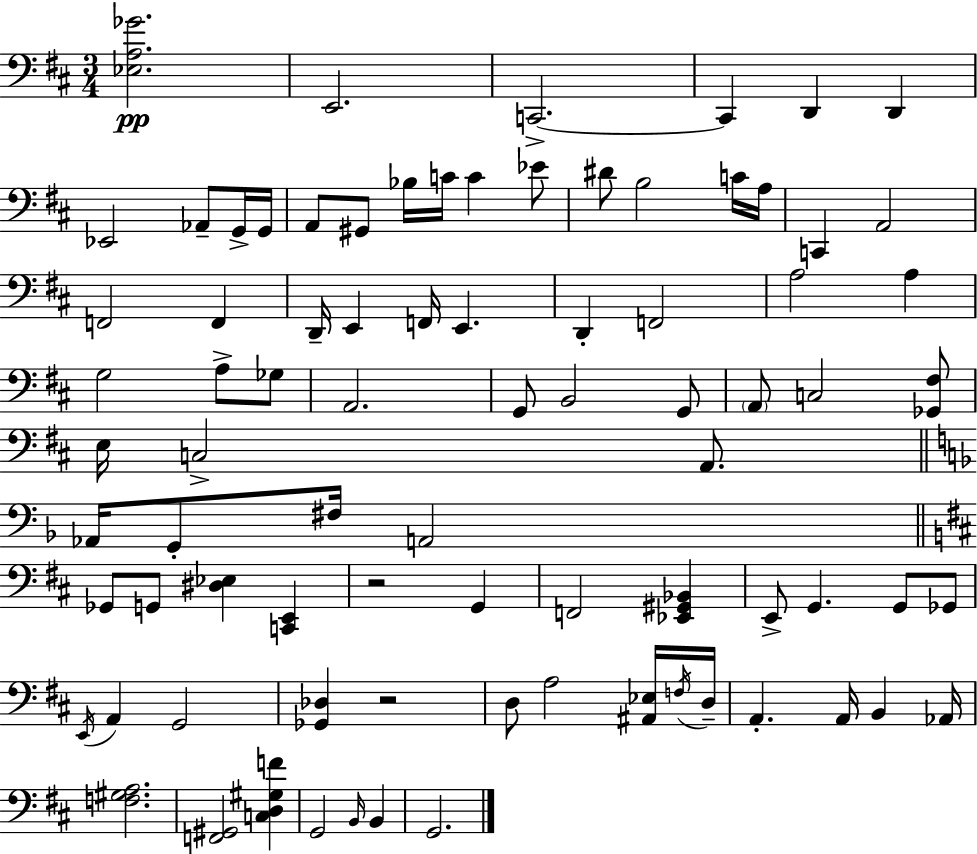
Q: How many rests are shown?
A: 2